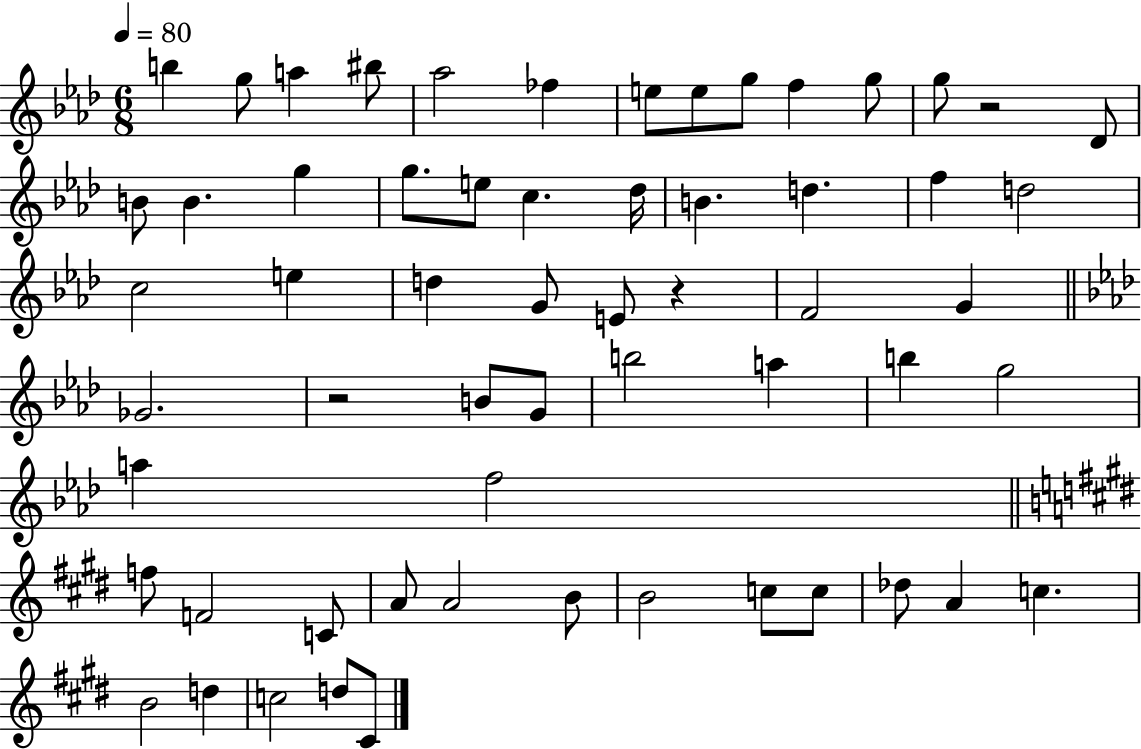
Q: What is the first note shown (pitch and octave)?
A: B5